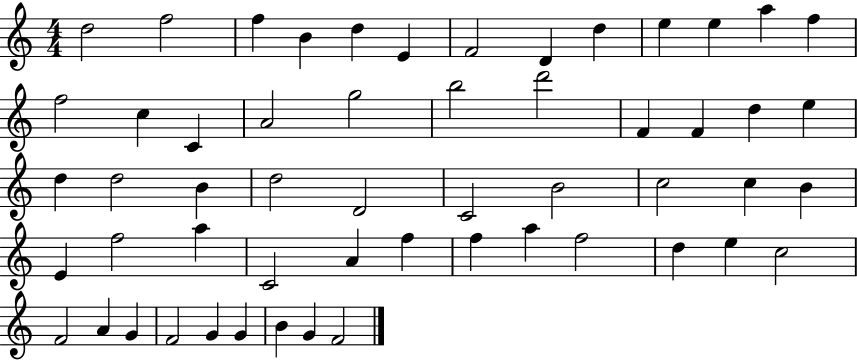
D5/h F5/h F5/q B4/q D5/q E4/q F4/h D4/q D5/q E5/q E5/q A5/q F5/q F5/h C5/q C4/q A4/h G5/h B5/h D6/h F4/q F4/q D5/q E5/q D5/q D5/h B4/q D5/h D4/h C4/h B4/h C5/h C5/q B4/q E4/q F5/h A5/q C4/h A4/q F5/q F5/q A5/q F5/h D5/q E5/q C5/h F4/h A4/q G4/q F4/h G4/q G4/q B4/q G4/q F4/h